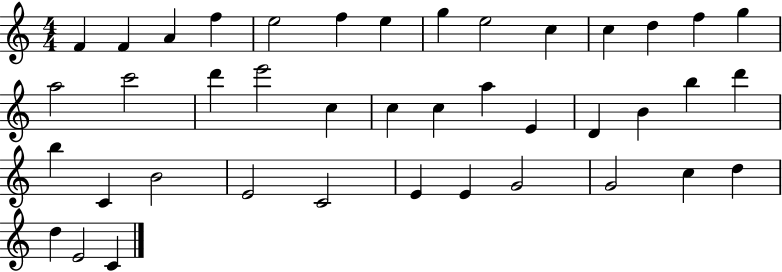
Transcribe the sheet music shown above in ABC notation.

X:1
T:
M:4/4
L:1/8
K:C
F2 F2 A2 f2 | e4 f2 e2 | g2 e4 c2 | c2 d2 f2 g2 |
a4 c'4 | d'2 e'4 c2 | c2 c2 a2 E2 | D2 B2 b2 d'2 |
b2 C2 B4 | E4 C4 | E2 E2 G4 | G4 c2 d2 |
d2 E4 C2 |]